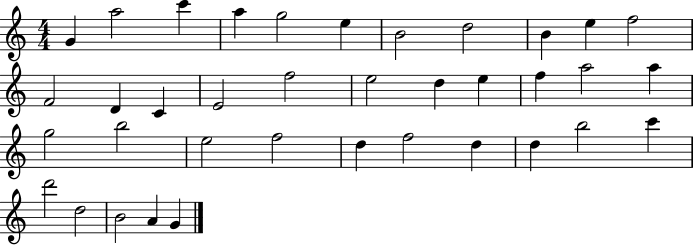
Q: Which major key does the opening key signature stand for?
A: C major